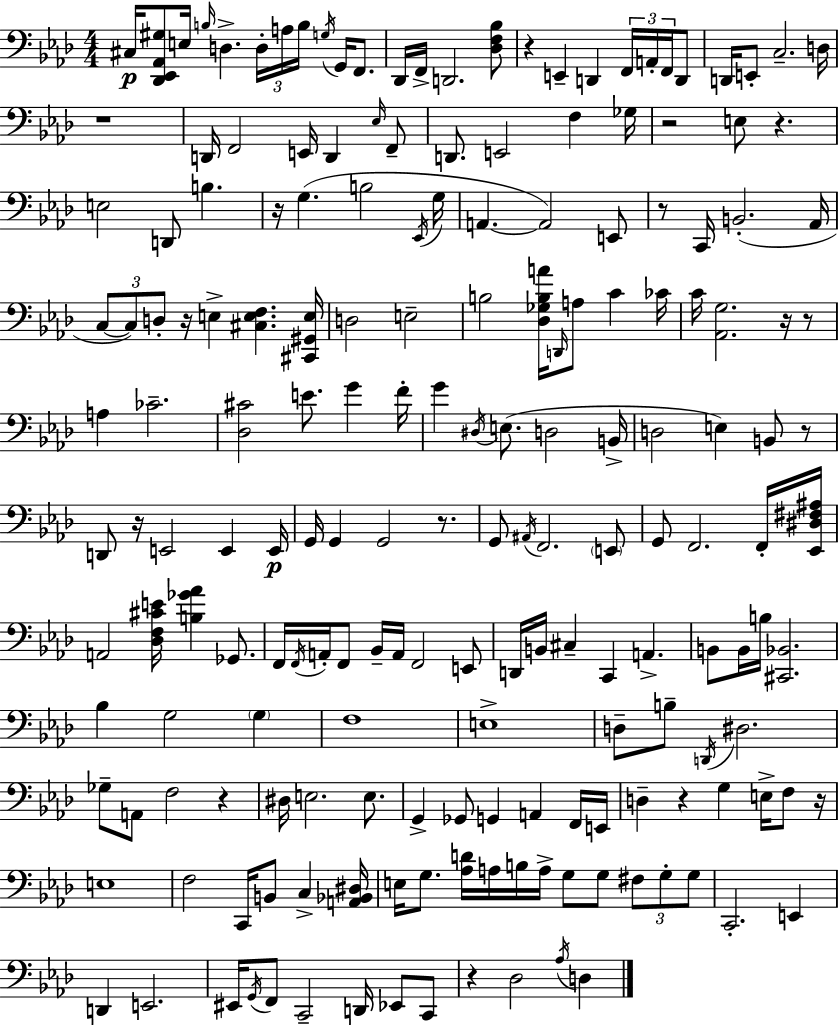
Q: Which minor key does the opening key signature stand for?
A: F minor